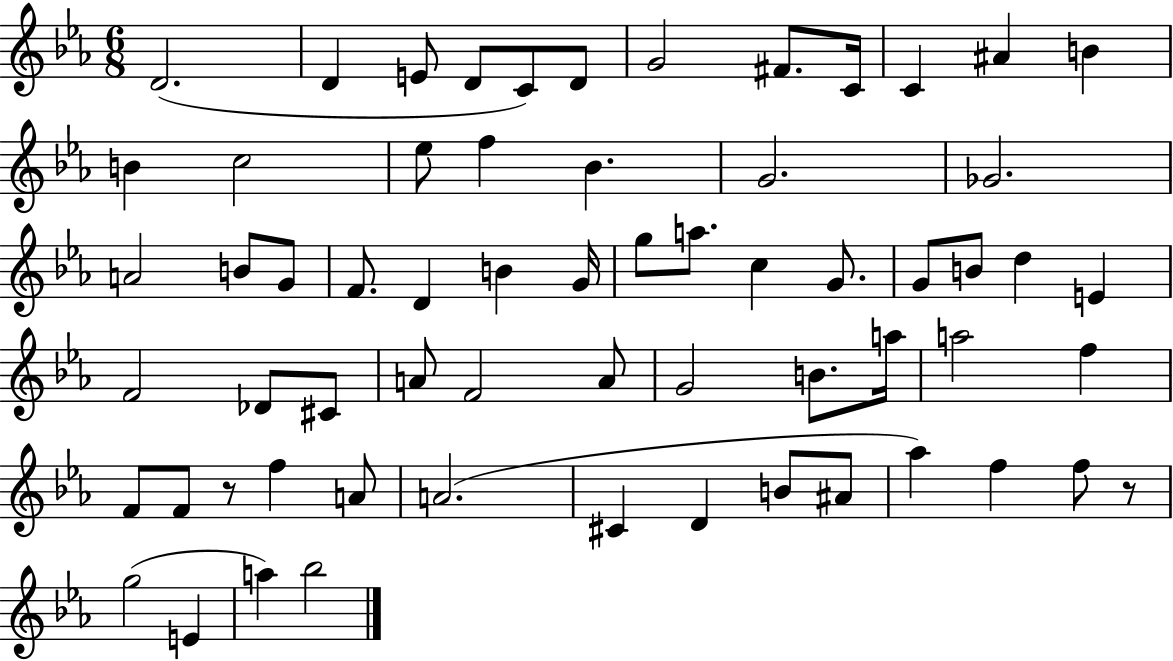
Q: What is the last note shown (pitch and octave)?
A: Bb5